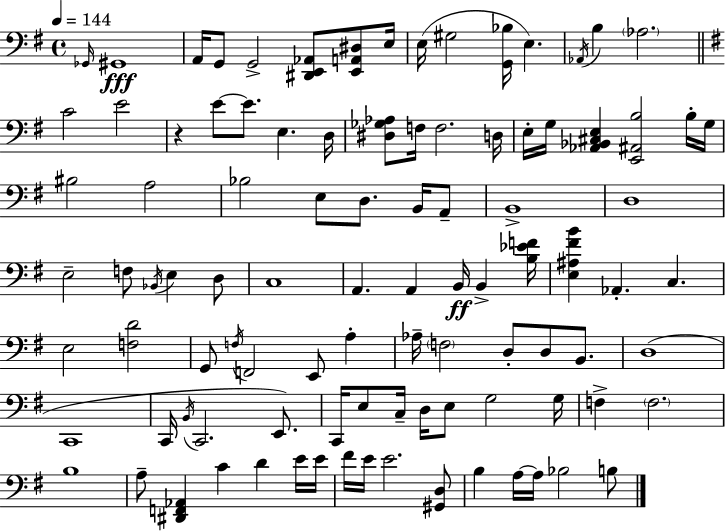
{
  \clef bass
  \time 4/4
  \defaultTimeSignature
  \key e \minor
  \tempo 4 = 144
  \grace { ges,16 }\fff gis,1 | a,16 g,8 g,2-> <dis, e, aes,>8 <e, a, dis>8 e16 | e16( gis2 <g, bes>16 e4.) | \acciaccatura { aes,16 } b4 \parenthesize aes2. | \break \bar "||" \break \key g \major c'2 e'2 | r4 e'8~ e'8. e4. d16 | <dis ges aes>8 f16 f2. d16 | e16-. g16 <aes, bes, cis e>4 <e, ais, b>2 b16-. g16 | \break bis2 a2 | bes2 e8 d8. b,16 a,8-- | b,1-> | d1 | \break e2-- f8 \acciaccatura { bes,16 } e4 d8 | c1 | a,4. a,4 b,16\ff b,4-> <b ees' f'>16 | <e ais fis' b'>4 aes,4.-. c4. | \break e2 <f d'>2 | g,8 \acciaccatura { f16 } f,2 e,8 a4-. | aes16-- \parenthesize f2 d8-. d8 b,8. | d1( | \break c,1 | c,16 \acciaccatura { b,16 } c,2. e,8.) | c,16 e8 c16-- d16 e8 g2 g16 | f4-> \parenthesize f2. | \break b1 | a8-- <dis, f, aes,>4 c'4 d'4 e'16 e'16 | fis'16 e'16 e'2. <gis, d>8 | b4 a16~ a16 bes2 b8 | \break \bar "|."
}